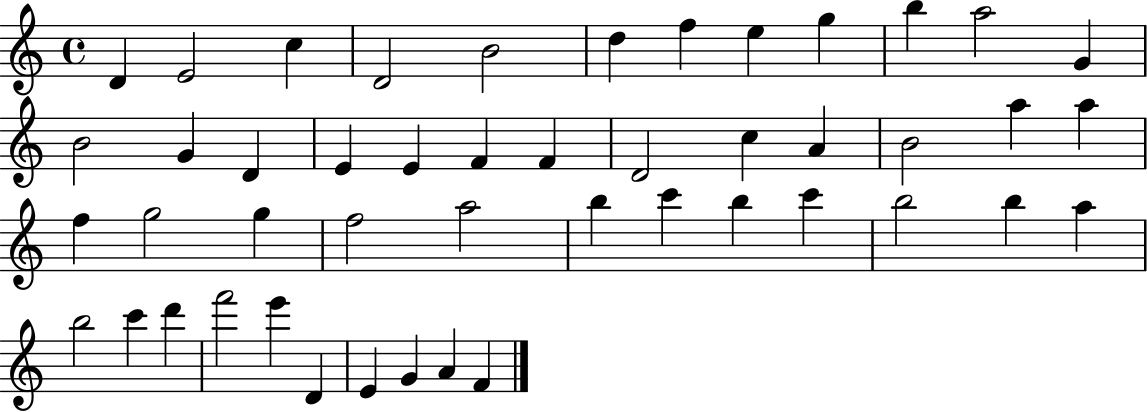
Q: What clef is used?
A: treble